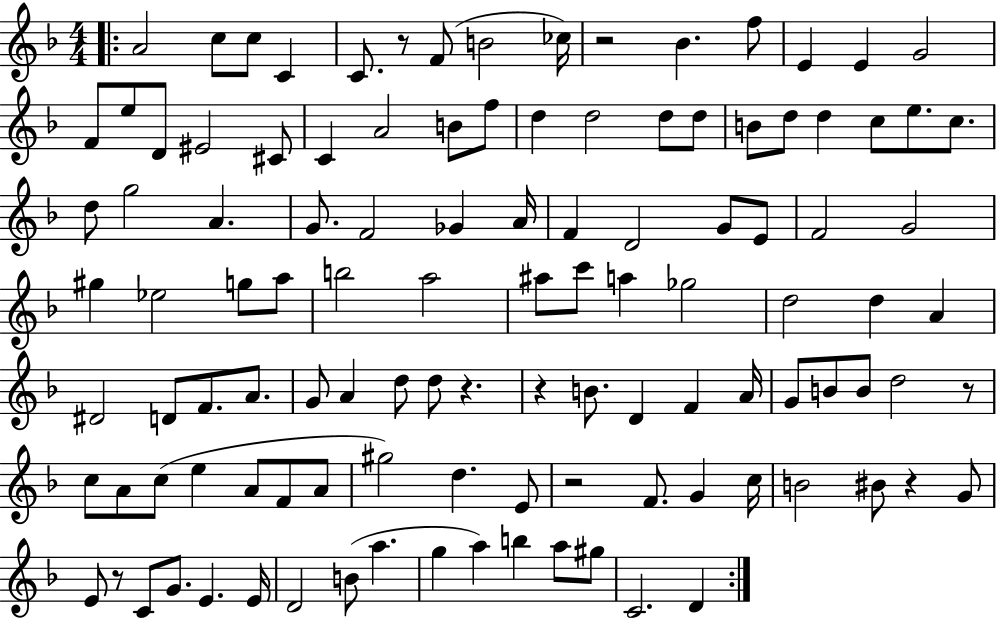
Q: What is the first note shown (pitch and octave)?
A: A4